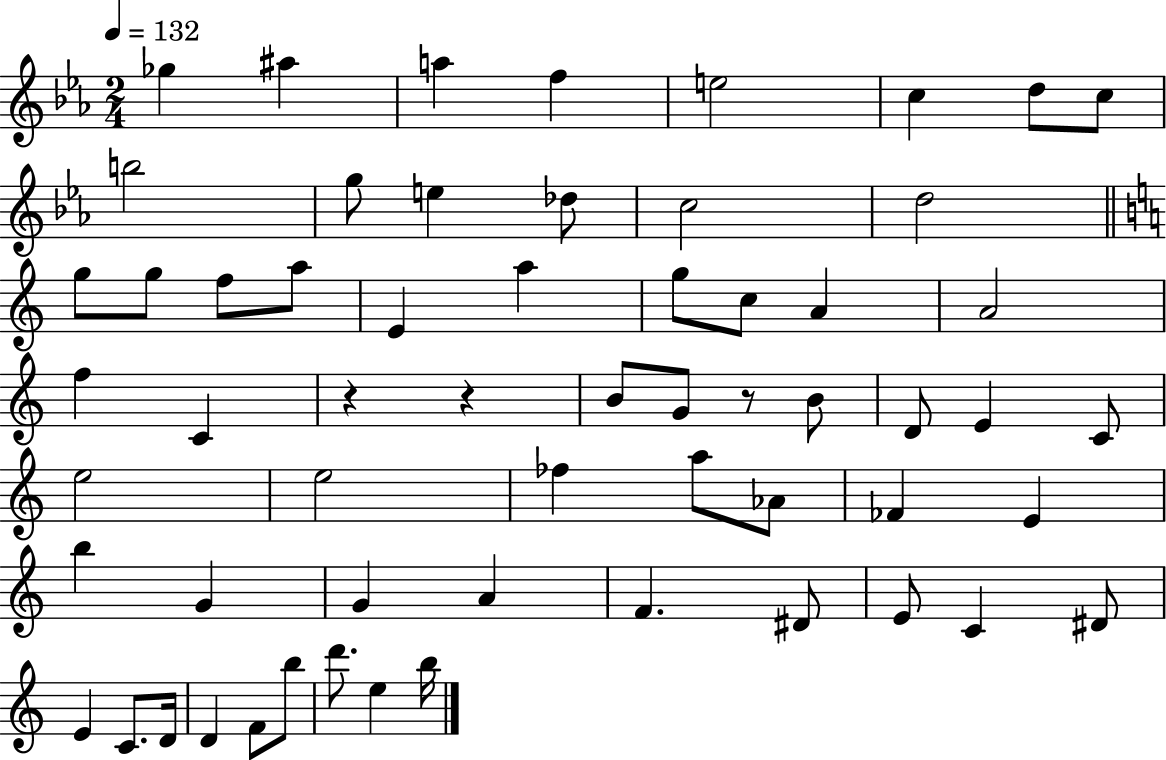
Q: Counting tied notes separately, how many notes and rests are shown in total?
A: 60